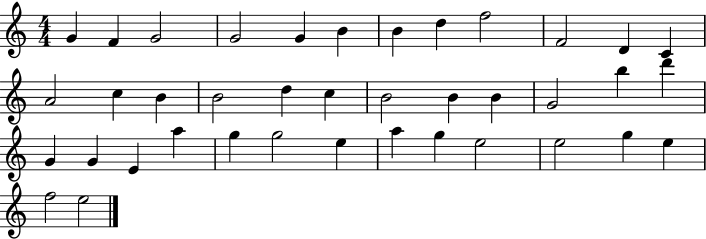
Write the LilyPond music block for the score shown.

{
  \clef treble
  \numericTimeSignature
  \time 4/4
  \key c \major
  g'4 f'4 g'2 | g'2 g'4 b'4 | b'4 d''4 f''2 | f'2 d'4 c'4 | \break a'2 c''4 b'4 | b'2 d''4 c''4 | b'2 b'4 b'4 | g'2 b''4 d'''4 | \break g'4 g'4 e'4 a''4 | g''4 g''2 e''4 | a''4 g''4 e''2 | e''2 g''4 e''4 | \break f''2 e''2 | \bar "|."
}